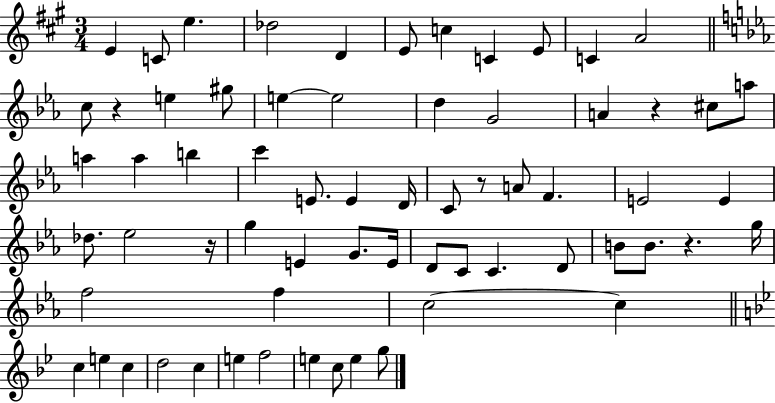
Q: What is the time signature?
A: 3/4